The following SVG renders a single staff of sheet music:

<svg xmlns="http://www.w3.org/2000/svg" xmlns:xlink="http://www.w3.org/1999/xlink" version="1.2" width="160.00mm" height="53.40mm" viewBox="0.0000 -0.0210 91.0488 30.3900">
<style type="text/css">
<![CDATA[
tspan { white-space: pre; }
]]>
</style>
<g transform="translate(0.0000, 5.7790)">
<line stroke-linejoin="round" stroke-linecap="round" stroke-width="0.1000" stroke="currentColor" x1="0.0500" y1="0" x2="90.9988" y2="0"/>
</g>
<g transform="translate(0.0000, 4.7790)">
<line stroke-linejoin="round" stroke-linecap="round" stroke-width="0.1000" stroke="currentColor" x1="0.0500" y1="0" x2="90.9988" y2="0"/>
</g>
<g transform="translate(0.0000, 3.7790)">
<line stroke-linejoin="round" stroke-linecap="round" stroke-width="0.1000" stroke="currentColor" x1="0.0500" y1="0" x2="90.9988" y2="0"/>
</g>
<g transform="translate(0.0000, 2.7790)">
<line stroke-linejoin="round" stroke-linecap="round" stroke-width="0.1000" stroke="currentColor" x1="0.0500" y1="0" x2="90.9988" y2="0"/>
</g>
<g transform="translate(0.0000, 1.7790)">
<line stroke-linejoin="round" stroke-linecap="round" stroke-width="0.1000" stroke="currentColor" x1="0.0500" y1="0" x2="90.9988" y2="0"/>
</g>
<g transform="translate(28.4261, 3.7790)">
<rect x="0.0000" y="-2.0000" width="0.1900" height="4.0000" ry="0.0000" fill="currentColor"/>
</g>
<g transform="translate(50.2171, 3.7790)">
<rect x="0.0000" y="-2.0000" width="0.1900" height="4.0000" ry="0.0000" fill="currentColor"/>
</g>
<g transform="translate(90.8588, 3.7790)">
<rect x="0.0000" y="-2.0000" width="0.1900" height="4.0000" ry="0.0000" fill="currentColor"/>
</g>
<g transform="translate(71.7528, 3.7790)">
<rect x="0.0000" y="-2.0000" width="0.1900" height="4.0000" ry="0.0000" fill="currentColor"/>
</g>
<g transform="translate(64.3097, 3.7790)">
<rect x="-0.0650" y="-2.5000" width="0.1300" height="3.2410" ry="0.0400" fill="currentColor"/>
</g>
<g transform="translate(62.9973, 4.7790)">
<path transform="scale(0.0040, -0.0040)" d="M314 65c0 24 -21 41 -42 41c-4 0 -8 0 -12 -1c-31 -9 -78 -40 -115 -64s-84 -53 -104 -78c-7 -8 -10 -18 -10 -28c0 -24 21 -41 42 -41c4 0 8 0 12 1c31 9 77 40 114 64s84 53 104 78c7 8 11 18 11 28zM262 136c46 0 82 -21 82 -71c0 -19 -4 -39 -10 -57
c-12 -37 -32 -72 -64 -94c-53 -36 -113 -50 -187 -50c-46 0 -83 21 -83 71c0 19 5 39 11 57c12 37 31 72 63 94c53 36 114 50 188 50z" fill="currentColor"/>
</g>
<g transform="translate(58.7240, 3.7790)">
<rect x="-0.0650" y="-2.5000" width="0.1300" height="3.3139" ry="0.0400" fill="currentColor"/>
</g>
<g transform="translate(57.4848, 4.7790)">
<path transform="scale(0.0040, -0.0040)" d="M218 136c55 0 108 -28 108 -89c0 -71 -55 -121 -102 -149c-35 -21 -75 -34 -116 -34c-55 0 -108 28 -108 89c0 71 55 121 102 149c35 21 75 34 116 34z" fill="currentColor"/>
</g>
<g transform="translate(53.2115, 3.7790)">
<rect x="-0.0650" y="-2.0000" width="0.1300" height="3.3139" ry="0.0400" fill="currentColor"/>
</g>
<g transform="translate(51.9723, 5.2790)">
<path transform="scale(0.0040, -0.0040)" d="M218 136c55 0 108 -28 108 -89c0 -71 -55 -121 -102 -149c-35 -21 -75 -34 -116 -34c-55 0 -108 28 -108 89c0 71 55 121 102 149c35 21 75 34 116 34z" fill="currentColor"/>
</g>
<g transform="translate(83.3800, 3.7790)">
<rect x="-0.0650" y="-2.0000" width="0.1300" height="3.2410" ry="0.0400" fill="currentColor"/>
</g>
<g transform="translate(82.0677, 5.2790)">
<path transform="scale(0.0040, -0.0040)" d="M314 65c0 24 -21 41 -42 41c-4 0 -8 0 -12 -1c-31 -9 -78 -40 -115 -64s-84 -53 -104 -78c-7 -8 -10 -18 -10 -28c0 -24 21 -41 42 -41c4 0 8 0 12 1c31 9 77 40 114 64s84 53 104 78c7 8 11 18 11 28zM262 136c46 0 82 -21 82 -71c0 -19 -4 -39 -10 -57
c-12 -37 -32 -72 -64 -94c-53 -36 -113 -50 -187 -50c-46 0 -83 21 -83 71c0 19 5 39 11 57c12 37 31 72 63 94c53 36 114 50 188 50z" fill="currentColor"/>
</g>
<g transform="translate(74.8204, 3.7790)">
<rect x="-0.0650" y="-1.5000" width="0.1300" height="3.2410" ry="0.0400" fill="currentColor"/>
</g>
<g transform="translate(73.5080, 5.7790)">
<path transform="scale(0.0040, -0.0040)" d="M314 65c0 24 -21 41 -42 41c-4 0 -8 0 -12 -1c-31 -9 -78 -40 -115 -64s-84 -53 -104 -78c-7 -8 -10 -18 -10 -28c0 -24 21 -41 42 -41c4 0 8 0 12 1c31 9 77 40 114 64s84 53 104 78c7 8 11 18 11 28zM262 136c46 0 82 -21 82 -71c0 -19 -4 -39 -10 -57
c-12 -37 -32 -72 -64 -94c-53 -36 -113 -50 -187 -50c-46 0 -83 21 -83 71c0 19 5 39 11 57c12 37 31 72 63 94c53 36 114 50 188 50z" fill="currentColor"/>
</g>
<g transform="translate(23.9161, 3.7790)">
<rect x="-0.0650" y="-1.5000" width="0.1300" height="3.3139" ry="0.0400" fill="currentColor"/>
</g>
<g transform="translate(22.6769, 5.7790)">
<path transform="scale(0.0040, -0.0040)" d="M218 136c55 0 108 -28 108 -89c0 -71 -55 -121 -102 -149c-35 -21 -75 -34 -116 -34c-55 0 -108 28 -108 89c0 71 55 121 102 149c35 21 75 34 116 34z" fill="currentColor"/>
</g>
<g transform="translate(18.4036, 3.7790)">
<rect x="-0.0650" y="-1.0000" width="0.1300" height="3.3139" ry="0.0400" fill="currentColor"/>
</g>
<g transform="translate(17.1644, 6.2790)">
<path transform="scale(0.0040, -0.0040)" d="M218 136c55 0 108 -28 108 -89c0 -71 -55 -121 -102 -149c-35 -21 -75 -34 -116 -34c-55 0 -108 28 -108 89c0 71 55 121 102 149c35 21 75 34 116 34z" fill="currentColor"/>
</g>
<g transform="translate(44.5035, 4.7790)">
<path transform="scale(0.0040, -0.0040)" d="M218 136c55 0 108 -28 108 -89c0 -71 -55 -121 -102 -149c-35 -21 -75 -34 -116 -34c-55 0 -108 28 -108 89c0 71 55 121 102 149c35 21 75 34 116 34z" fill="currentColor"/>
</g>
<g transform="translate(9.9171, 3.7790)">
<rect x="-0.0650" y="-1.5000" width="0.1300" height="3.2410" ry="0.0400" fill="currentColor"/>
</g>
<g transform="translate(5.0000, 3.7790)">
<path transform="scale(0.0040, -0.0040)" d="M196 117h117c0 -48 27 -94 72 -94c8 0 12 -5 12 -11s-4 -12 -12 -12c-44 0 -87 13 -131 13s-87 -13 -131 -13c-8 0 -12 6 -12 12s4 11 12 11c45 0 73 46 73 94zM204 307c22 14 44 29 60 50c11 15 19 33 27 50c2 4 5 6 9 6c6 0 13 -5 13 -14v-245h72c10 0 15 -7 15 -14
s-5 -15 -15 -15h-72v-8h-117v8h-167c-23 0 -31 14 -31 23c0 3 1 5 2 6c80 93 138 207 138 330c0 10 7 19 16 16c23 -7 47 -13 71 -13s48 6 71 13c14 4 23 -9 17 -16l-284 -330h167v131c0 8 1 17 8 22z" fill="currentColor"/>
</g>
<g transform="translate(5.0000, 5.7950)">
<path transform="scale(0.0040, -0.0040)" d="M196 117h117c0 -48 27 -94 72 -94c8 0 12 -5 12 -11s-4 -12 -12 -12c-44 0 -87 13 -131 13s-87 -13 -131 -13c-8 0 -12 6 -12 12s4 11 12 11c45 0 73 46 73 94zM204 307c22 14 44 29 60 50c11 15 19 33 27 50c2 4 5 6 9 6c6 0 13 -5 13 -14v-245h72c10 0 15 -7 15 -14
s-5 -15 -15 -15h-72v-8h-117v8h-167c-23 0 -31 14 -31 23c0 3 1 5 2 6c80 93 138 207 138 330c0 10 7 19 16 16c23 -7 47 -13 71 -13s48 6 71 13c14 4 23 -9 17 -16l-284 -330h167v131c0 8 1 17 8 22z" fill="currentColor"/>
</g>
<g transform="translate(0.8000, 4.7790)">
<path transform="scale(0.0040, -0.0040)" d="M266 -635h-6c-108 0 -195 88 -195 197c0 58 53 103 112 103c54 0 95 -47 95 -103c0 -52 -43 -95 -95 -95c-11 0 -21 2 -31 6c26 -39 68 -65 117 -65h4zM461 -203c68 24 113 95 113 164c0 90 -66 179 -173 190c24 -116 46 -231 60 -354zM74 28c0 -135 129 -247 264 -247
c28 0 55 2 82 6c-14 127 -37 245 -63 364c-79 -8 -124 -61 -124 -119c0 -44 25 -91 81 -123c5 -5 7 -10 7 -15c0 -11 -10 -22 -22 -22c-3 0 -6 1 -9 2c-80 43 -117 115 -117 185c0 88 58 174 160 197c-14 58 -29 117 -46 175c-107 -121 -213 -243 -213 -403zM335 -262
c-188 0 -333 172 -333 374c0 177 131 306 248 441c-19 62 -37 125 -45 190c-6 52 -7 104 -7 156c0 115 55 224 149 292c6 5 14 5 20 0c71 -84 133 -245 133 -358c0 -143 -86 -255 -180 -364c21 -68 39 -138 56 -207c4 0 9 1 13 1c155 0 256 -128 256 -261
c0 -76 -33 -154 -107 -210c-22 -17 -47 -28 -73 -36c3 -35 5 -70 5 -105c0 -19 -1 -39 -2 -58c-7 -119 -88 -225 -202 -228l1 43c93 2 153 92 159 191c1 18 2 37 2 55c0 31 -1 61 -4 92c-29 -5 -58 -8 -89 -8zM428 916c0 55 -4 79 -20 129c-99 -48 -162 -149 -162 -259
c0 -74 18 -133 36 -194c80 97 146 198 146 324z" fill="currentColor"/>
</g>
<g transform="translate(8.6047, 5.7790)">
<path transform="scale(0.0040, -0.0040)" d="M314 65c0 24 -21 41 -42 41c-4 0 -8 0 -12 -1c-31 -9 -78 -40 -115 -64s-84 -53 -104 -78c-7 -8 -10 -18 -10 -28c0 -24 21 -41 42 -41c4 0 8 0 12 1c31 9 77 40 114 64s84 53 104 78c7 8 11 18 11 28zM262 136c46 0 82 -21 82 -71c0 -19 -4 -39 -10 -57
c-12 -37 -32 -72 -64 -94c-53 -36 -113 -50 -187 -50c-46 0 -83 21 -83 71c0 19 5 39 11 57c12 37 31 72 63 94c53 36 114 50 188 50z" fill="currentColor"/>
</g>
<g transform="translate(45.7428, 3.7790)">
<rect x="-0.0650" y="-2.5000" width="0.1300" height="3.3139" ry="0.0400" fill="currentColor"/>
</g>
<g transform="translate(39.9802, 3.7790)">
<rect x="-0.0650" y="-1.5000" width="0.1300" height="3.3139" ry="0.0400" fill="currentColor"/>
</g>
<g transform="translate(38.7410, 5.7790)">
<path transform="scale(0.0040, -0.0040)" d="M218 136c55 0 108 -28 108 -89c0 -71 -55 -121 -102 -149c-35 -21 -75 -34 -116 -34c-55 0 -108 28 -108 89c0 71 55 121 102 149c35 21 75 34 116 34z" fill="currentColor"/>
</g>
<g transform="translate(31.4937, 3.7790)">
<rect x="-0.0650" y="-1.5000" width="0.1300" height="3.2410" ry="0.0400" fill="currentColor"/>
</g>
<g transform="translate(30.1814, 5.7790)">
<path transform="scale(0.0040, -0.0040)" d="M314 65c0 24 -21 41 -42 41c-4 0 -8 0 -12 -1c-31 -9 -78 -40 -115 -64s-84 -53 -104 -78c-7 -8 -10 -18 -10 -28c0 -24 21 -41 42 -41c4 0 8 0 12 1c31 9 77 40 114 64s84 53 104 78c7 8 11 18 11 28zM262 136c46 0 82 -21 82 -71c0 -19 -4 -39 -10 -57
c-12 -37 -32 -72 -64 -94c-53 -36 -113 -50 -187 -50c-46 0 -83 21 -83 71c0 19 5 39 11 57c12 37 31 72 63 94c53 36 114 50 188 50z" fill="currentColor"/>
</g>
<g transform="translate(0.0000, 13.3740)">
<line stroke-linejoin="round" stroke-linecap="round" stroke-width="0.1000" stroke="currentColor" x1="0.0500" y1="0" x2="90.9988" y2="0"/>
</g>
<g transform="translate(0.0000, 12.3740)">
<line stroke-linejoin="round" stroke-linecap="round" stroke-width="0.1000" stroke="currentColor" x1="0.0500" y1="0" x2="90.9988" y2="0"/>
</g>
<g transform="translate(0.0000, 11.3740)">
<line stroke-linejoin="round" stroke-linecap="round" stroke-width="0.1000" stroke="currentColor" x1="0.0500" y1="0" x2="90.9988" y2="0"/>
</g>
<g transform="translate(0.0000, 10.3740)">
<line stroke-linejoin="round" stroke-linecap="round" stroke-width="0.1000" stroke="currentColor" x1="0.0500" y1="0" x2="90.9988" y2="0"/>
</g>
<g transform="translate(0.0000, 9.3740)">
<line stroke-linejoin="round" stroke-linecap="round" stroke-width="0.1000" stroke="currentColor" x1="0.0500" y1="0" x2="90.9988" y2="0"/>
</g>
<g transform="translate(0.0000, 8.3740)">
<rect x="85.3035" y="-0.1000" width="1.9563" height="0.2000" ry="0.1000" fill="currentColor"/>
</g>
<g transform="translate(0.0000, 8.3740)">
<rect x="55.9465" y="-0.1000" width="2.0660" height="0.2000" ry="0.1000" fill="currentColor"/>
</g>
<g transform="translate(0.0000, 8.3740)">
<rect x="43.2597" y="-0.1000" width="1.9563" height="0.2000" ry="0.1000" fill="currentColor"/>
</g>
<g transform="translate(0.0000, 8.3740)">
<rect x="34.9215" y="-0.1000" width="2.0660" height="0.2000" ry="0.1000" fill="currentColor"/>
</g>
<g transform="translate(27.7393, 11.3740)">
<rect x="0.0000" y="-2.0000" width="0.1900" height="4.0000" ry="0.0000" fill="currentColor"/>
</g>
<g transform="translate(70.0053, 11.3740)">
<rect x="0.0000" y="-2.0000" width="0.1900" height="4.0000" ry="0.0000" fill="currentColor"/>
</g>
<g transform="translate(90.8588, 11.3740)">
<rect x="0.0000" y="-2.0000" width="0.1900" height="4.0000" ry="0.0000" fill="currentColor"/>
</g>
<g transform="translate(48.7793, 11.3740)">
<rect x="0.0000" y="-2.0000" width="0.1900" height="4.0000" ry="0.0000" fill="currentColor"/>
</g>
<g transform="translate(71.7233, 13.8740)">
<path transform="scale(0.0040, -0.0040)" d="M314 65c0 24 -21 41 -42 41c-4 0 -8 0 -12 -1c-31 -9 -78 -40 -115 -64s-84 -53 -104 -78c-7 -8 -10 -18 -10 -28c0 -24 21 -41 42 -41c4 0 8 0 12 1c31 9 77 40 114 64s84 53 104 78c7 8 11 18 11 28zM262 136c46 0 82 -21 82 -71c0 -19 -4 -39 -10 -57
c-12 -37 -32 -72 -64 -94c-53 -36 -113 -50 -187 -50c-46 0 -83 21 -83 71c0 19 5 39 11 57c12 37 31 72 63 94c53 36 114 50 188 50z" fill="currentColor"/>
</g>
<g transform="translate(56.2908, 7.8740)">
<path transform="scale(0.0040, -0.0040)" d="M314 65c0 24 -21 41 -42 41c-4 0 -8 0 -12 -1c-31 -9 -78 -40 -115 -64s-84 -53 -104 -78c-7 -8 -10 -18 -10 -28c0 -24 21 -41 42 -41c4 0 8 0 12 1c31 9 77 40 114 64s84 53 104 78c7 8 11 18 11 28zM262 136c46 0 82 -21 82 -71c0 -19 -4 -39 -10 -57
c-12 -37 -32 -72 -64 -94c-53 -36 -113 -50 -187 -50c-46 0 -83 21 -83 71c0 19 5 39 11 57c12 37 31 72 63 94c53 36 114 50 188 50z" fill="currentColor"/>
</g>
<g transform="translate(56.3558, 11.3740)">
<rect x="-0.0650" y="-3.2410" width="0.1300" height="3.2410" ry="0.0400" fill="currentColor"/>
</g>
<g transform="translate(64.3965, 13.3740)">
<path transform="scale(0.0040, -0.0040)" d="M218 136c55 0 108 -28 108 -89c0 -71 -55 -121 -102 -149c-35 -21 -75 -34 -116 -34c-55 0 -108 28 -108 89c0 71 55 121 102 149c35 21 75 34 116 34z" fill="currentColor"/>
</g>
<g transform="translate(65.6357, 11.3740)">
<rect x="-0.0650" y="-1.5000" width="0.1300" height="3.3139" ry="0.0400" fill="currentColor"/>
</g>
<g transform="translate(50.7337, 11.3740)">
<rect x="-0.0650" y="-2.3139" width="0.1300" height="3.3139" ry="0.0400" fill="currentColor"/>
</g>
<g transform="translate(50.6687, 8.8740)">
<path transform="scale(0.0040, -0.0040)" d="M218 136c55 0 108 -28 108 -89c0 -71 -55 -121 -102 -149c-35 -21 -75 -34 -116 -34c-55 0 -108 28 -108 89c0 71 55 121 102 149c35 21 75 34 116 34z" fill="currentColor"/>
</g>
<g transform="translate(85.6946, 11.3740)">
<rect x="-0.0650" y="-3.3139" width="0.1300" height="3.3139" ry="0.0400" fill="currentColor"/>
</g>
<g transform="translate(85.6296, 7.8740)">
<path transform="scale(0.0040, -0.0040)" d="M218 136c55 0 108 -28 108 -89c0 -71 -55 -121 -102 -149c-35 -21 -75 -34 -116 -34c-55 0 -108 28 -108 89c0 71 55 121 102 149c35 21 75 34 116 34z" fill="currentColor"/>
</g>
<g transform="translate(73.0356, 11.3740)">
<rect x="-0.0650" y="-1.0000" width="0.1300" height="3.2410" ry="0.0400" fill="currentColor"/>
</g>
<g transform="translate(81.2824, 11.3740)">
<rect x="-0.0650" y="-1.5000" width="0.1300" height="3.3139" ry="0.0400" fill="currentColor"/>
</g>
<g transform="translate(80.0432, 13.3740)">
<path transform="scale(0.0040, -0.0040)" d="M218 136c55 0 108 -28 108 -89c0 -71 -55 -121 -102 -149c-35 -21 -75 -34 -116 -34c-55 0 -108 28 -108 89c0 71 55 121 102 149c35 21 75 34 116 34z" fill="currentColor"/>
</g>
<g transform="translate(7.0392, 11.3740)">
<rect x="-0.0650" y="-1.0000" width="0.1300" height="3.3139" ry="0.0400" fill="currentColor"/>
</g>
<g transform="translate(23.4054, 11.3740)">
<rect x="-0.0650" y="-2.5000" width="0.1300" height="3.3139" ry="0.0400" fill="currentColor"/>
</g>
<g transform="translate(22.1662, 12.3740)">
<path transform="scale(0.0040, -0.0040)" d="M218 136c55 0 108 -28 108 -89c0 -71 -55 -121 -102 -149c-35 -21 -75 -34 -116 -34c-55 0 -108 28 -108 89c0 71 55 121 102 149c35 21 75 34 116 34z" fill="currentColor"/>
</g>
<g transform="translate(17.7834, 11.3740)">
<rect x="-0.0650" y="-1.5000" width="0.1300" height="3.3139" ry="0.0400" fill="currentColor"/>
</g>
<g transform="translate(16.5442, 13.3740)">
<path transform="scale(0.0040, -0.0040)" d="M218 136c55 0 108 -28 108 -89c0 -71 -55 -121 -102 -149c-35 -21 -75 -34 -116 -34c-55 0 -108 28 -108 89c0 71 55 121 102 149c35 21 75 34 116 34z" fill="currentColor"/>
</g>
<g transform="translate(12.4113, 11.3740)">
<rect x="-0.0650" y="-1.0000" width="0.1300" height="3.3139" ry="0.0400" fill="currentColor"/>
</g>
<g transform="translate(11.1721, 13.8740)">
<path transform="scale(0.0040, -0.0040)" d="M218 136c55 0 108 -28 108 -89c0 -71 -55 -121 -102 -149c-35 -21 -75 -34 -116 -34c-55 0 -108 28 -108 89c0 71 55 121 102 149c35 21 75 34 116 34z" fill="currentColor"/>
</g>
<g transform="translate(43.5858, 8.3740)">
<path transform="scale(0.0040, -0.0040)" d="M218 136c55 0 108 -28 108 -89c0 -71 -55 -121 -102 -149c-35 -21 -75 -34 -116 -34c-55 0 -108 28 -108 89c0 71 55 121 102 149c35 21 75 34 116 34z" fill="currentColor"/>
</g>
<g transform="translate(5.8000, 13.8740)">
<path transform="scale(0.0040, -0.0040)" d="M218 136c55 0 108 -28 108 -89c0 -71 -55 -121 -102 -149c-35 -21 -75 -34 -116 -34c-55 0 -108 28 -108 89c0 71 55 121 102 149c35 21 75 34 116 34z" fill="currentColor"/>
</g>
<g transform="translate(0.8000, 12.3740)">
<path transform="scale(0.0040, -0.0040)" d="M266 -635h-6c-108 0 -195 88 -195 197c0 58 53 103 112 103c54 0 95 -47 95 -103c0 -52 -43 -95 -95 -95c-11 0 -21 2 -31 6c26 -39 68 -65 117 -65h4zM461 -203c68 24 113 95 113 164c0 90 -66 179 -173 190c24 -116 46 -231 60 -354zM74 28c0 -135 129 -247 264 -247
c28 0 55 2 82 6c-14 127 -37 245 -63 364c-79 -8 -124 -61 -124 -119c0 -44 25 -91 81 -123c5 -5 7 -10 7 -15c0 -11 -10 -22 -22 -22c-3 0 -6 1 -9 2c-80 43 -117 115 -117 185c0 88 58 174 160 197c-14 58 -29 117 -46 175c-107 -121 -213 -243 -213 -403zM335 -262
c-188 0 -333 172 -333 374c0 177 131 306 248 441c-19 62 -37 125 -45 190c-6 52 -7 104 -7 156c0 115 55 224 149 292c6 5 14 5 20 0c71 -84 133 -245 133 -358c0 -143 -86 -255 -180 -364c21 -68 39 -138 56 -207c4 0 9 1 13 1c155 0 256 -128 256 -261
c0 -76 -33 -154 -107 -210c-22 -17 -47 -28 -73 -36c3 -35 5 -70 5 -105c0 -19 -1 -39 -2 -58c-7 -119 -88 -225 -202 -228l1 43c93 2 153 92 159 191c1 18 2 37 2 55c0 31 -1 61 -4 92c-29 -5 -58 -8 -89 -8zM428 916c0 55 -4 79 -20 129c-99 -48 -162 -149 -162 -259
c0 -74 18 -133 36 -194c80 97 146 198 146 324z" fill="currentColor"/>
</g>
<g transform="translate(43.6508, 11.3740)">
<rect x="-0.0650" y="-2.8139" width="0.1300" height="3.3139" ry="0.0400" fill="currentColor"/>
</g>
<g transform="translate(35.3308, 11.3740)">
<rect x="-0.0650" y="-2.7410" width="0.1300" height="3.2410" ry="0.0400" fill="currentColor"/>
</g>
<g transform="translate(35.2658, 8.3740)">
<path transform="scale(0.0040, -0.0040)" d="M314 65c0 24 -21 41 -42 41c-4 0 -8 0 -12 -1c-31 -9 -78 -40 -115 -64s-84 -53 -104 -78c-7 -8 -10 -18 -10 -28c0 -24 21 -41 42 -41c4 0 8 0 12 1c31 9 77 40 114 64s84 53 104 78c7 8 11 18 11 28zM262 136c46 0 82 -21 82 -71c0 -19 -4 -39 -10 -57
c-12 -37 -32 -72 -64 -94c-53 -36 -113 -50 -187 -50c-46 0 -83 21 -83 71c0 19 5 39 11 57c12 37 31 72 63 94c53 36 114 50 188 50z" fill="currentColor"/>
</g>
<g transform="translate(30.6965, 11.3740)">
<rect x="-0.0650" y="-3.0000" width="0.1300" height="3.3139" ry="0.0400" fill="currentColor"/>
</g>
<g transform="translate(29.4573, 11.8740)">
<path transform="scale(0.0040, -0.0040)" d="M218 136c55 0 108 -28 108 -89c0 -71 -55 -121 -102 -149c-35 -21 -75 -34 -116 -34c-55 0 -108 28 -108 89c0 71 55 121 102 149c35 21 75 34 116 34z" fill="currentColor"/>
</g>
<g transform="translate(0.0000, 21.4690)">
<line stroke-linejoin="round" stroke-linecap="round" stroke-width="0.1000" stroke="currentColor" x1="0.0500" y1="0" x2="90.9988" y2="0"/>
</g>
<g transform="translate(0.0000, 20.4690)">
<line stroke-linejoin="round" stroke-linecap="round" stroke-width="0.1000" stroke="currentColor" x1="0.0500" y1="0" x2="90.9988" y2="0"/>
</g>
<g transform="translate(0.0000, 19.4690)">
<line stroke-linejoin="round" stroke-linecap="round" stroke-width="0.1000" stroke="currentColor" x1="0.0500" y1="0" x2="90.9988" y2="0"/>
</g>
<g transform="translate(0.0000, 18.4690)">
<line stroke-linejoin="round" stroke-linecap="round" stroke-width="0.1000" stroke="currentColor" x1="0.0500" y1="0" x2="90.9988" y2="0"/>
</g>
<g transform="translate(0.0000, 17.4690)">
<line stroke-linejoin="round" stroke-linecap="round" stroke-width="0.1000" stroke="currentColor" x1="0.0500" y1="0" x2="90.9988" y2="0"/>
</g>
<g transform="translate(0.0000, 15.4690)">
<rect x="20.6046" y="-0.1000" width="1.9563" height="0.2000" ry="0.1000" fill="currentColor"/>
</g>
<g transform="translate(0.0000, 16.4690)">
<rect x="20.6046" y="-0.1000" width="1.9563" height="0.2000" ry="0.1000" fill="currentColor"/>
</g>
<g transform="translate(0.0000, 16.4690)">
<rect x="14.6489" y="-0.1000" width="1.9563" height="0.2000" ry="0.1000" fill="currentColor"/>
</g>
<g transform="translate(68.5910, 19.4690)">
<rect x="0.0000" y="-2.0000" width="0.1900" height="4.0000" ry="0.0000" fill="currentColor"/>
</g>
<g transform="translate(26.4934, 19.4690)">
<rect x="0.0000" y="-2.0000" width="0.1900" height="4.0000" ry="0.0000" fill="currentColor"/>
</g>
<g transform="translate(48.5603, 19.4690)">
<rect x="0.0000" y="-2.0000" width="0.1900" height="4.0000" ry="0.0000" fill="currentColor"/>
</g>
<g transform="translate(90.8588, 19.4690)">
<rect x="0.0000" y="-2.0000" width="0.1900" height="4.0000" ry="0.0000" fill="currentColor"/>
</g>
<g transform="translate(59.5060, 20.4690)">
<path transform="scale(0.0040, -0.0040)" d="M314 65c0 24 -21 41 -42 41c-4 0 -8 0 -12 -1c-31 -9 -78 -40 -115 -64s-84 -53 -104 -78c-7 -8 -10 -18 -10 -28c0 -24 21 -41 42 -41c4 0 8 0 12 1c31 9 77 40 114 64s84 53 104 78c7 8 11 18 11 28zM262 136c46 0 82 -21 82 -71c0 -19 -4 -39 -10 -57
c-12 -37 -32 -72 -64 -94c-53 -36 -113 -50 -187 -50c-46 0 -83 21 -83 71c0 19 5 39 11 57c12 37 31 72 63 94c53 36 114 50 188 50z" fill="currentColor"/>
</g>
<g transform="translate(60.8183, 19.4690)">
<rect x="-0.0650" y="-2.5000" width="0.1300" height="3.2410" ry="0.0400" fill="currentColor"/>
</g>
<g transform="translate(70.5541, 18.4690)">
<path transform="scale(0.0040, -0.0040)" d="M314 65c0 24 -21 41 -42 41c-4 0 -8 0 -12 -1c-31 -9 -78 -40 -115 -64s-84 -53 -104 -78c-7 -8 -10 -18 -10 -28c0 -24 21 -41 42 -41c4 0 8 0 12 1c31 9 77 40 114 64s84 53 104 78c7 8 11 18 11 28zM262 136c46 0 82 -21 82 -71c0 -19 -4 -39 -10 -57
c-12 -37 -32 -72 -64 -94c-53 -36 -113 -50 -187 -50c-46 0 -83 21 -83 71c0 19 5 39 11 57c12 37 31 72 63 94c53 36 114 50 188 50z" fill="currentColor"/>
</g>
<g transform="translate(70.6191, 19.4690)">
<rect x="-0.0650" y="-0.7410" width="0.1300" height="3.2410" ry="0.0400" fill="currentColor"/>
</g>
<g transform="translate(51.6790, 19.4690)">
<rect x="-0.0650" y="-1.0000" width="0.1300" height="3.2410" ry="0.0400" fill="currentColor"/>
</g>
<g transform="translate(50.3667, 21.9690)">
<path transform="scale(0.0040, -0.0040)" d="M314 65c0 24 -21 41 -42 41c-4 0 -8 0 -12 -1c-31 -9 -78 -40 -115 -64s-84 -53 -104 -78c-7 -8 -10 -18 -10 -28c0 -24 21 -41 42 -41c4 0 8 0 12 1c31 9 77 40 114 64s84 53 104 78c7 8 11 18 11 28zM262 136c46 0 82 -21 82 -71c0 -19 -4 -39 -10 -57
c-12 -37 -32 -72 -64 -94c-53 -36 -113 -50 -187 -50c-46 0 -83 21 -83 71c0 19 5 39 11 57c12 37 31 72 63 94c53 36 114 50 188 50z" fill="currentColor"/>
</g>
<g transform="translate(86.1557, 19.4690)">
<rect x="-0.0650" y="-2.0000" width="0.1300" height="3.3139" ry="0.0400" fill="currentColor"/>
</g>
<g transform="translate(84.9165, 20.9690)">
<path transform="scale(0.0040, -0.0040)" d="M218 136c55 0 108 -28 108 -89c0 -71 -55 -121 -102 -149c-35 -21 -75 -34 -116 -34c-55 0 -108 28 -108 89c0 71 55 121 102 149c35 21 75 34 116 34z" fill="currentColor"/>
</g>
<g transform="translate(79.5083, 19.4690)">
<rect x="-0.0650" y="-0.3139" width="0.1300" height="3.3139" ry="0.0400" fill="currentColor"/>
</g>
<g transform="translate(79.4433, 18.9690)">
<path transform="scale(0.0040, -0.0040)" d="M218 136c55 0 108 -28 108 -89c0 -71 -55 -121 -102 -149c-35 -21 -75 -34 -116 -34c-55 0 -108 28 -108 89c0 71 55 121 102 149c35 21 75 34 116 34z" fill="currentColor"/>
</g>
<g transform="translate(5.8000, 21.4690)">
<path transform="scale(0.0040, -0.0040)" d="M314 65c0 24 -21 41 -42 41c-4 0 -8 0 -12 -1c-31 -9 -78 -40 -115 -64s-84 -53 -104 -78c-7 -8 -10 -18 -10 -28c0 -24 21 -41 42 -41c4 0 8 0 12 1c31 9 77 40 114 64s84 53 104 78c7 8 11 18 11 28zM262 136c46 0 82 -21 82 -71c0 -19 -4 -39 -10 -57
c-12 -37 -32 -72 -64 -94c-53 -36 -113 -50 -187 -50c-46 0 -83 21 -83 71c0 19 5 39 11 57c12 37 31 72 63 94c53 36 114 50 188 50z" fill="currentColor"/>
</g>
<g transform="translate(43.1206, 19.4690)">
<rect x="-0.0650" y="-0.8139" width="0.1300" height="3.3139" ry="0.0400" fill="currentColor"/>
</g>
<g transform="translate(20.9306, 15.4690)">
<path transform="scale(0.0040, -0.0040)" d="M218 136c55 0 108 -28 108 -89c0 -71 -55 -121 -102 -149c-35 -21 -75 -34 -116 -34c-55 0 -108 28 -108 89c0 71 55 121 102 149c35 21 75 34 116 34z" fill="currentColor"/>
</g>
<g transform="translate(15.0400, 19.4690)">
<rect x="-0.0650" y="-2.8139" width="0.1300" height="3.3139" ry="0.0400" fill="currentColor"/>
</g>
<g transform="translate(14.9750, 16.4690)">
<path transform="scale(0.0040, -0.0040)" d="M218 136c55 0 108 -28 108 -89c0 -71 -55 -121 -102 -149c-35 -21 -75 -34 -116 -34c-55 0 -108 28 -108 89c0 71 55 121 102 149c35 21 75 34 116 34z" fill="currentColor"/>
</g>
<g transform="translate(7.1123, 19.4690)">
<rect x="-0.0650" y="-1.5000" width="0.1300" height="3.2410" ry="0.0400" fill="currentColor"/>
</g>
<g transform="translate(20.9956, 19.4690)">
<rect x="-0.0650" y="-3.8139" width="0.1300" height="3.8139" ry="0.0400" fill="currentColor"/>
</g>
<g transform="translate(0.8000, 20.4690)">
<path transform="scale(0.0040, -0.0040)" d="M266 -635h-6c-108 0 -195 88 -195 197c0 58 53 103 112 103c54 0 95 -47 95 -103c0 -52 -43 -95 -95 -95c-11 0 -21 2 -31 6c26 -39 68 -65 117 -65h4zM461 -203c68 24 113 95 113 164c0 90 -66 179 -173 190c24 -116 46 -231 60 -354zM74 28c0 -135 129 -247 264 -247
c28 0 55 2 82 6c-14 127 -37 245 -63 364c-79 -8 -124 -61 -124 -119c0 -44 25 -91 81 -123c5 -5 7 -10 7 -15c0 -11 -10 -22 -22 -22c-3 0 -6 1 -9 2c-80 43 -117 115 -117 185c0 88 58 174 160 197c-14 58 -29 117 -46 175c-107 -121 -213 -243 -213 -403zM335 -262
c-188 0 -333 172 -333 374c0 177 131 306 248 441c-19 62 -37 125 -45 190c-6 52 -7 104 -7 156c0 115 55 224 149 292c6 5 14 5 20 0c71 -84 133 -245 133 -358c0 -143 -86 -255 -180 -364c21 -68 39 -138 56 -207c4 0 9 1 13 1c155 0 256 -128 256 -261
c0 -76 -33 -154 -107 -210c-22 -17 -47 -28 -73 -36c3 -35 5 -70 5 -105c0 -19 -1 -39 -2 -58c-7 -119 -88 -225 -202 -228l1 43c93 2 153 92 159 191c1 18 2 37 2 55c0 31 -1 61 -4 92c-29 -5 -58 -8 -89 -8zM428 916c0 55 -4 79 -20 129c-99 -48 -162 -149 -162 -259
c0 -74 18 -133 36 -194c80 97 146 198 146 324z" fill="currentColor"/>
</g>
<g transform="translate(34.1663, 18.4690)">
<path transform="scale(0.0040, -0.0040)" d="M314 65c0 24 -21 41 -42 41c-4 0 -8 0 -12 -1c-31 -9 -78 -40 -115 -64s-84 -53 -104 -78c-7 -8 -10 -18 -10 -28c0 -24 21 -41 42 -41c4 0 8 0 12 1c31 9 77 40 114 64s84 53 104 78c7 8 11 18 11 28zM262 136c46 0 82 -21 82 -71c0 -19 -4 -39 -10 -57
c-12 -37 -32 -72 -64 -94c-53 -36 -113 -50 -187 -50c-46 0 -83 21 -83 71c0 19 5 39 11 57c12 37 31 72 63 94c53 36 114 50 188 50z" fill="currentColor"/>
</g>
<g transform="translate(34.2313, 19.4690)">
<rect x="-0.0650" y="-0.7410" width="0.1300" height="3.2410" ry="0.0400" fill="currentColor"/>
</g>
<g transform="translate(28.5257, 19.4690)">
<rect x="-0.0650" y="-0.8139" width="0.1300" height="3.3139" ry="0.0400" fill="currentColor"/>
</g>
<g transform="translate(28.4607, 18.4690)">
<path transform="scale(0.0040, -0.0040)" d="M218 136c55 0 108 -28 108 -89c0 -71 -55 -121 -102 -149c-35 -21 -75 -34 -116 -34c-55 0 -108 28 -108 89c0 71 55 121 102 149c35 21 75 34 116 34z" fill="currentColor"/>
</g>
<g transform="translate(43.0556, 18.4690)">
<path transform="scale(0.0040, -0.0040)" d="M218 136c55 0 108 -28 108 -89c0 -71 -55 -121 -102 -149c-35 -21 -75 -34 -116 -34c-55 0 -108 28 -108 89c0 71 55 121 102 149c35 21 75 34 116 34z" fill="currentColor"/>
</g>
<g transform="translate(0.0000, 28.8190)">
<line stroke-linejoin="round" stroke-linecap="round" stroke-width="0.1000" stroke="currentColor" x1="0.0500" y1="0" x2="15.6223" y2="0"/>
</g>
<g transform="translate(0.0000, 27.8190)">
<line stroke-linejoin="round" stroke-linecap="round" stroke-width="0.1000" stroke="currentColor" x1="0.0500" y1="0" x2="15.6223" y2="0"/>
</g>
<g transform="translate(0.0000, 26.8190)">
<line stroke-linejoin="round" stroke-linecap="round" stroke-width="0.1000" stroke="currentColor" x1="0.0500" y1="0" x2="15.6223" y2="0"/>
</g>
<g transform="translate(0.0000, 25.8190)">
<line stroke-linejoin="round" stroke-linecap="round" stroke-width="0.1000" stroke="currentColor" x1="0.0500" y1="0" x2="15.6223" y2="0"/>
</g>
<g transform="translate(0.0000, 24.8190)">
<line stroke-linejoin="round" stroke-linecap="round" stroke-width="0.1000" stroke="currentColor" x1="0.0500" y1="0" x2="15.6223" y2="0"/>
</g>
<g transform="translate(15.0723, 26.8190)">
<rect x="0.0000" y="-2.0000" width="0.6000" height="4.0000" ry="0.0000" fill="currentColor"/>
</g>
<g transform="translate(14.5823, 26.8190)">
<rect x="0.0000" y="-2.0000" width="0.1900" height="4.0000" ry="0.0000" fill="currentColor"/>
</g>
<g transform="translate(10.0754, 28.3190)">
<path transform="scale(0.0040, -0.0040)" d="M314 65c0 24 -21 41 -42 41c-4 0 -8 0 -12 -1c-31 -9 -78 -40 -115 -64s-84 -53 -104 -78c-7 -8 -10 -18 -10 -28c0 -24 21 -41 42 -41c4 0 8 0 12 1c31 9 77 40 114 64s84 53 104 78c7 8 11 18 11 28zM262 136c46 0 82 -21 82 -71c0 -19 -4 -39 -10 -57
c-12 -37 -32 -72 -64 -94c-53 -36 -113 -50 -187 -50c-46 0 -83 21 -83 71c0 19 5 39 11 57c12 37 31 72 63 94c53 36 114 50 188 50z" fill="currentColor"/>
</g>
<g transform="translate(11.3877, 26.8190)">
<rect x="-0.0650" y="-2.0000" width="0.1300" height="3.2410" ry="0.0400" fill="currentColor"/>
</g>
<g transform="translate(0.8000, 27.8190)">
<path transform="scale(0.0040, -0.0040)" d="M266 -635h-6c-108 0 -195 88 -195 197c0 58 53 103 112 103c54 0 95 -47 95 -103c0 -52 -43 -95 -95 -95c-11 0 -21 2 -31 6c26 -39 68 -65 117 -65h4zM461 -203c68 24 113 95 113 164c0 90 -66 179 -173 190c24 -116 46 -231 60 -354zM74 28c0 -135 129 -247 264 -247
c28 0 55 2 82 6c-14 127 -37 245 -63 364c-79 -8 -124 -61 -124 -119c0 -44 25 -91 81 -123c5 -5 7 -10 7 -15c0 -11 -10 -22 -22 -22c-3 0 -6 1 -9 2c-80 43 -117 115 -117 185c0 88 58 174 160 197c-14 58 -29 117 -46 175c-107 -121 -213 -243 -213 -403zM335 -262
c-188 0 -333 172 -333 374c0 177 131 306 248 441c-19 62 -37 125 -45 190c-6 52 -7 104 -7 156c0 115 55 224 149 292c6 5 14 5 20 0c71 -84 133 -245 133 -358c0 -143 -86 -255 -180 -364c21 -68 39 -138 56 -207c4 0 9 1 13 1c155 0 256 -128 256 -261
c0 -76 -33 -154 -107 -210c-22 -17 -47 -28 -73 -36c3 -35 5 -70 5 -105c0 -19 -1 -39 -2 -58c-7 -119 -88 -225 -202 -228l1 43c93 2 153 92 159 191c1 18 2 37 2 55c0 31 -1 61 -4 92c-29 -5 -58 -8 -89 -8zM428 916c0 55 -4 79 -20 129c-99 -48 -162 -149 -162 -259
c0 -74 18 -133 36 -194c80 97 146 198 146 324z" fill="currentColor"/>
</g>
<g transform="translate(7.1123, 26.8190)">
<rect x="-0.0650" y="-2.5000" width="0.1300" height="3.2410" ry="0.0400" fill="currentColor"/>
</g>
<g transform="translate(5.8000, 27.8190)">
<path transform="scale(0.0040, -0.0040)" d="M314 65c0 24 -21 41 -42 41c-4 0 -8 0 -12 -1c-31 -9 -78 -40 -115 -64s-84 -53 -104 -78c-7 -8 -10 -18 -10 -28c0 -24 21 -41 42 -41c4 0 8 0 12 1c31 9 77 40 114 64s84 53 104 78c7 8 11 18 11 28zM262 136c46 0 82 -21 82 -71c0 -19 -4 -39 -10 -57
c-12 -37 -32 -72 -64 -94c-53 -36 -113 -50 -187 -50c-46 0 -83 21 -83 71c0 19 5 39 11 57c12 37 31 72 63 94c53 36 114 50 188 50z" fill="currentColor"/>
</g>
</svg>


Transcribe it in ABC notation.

X:1
T:
M:4/4
L:1/8
K:C
E4 D2 E2 | E4 E2 G2 | F2 G2 G4 | E4 F4 |
D2 D2 E2 G2 | A2 a4 a2 | g2 b4 E2 | D4 E2 b2 |
E4 a2 c'2 | d2 d4 d2 | D4 G4 | d4 c2 F2 |
G4 F4 |]